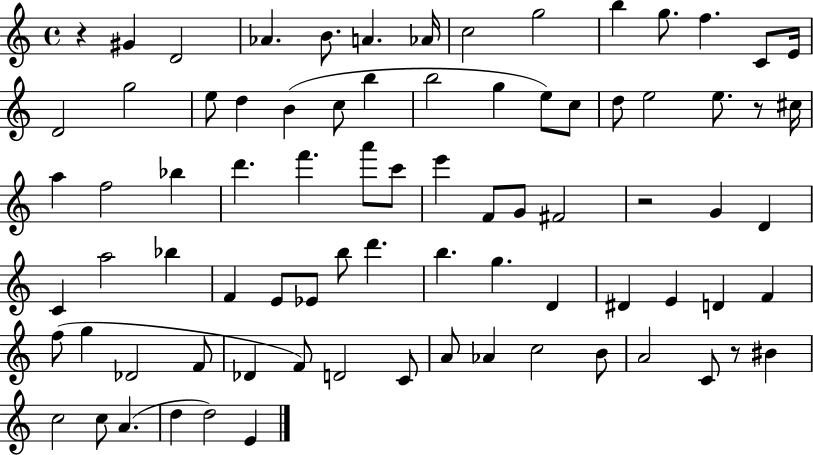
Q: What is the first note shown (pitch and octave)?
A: G#4